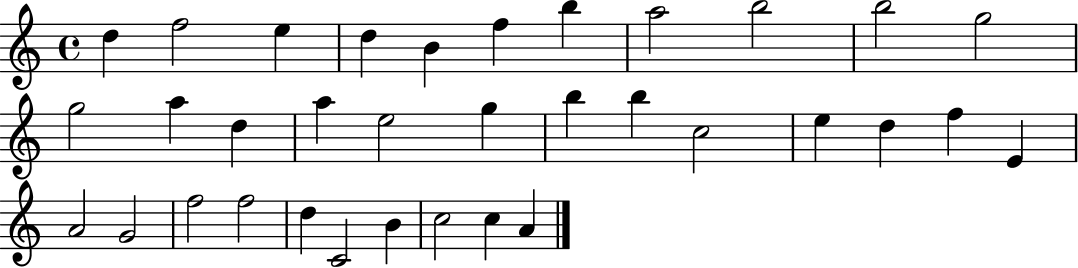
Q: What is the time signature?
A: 4/4